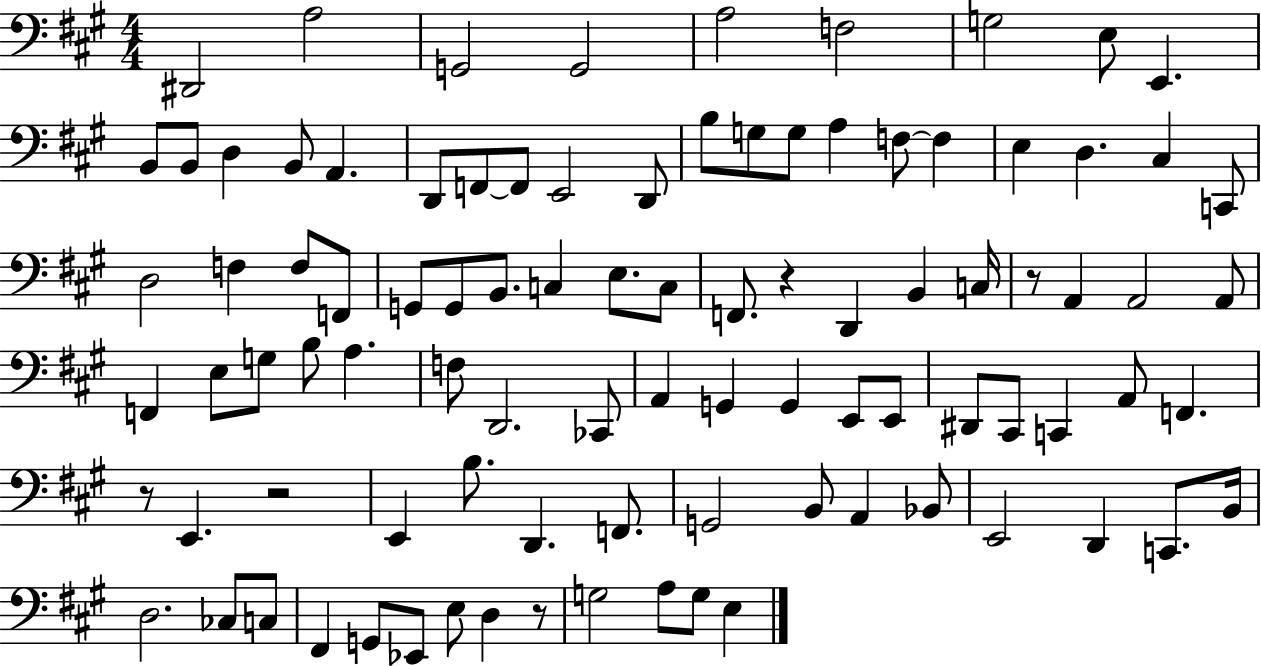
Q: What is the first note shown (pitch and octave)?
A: D#2